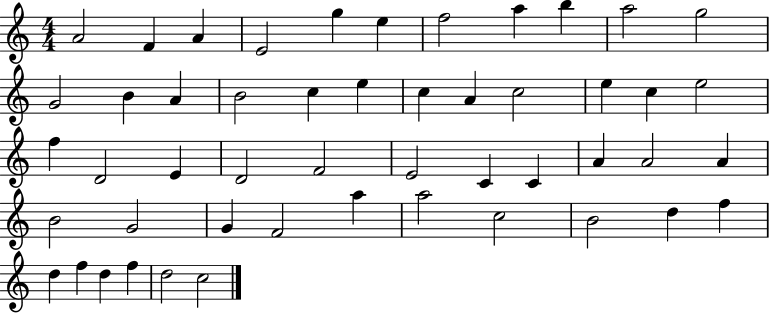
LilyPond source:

{
  \clef treble
  \numericTimeSignature
  \time 4/4
  \key c \major
  a'2 f'4 a'4 | e'2 g''4 e''4 | f''2 a''4 b''4 | a''2 g''2 | \break g'2 b'4 a'4 | b'2 c''4 e''4 | c''4 a'4 c''2 | e''4 c''4 e''2 | \break f''4 d'2 e'4 | d'2 f'2 | e'2 c'4 c'4 | a'4 a'2 a'4 | \break b'2 g'2 | g'4 f'2 a''4 | a''2 c''2 | b'2 d''4 f''4 | \break d''4 f''4 d''4 f''4 | d''2 c''2 | \bar "|."
}